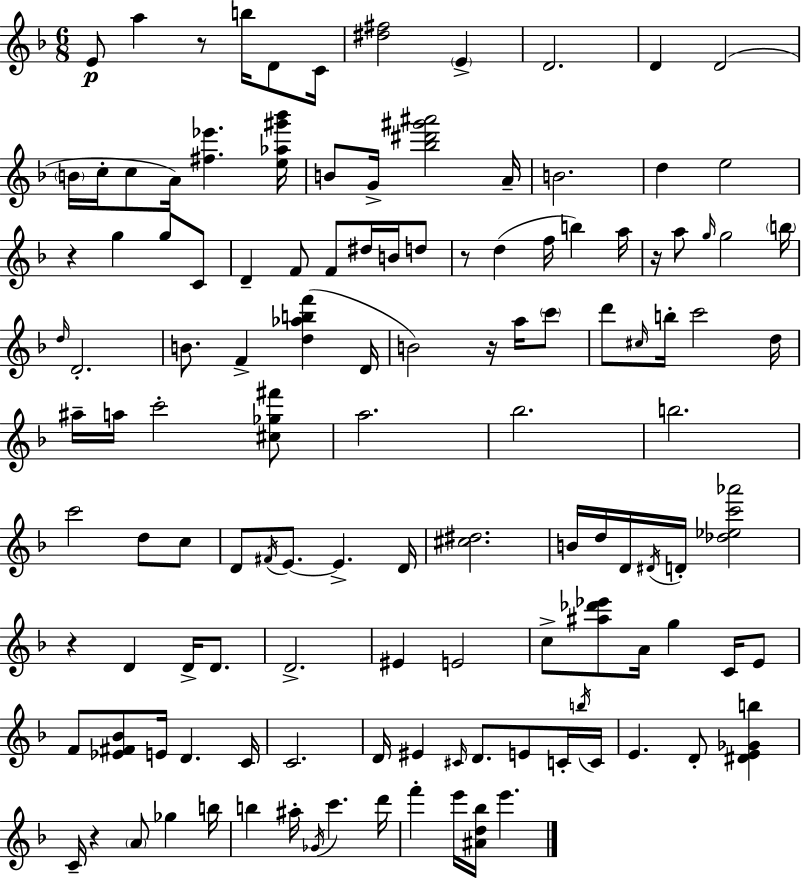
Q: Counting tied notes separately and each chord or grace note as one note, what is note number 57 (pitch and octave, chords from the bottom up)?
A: C6